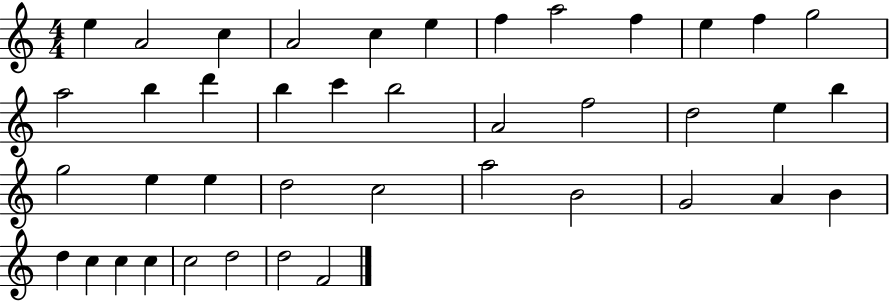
{
  \clef treble
  \numericTimeSignature
  \time 4/4
  \key c \major
  e''4 a'2 c''4 | a'2 c''4 e''4 | f''4 a''2 f''4 | e''4 f''4 g''2 | \break a''2 b''4 d'''4 | b''4 c'''4 b''2 | a'2 f''2 | d''2 e''4 b''4 | \break g''2 e''4 e''4 | d''2 c''2 | a''2 b'2 | g'2 a'4 b'4 | \break d''4 c''4 c''4 c''4 | c''2 d''2 | d''2 f'2 | \bar "|."
}